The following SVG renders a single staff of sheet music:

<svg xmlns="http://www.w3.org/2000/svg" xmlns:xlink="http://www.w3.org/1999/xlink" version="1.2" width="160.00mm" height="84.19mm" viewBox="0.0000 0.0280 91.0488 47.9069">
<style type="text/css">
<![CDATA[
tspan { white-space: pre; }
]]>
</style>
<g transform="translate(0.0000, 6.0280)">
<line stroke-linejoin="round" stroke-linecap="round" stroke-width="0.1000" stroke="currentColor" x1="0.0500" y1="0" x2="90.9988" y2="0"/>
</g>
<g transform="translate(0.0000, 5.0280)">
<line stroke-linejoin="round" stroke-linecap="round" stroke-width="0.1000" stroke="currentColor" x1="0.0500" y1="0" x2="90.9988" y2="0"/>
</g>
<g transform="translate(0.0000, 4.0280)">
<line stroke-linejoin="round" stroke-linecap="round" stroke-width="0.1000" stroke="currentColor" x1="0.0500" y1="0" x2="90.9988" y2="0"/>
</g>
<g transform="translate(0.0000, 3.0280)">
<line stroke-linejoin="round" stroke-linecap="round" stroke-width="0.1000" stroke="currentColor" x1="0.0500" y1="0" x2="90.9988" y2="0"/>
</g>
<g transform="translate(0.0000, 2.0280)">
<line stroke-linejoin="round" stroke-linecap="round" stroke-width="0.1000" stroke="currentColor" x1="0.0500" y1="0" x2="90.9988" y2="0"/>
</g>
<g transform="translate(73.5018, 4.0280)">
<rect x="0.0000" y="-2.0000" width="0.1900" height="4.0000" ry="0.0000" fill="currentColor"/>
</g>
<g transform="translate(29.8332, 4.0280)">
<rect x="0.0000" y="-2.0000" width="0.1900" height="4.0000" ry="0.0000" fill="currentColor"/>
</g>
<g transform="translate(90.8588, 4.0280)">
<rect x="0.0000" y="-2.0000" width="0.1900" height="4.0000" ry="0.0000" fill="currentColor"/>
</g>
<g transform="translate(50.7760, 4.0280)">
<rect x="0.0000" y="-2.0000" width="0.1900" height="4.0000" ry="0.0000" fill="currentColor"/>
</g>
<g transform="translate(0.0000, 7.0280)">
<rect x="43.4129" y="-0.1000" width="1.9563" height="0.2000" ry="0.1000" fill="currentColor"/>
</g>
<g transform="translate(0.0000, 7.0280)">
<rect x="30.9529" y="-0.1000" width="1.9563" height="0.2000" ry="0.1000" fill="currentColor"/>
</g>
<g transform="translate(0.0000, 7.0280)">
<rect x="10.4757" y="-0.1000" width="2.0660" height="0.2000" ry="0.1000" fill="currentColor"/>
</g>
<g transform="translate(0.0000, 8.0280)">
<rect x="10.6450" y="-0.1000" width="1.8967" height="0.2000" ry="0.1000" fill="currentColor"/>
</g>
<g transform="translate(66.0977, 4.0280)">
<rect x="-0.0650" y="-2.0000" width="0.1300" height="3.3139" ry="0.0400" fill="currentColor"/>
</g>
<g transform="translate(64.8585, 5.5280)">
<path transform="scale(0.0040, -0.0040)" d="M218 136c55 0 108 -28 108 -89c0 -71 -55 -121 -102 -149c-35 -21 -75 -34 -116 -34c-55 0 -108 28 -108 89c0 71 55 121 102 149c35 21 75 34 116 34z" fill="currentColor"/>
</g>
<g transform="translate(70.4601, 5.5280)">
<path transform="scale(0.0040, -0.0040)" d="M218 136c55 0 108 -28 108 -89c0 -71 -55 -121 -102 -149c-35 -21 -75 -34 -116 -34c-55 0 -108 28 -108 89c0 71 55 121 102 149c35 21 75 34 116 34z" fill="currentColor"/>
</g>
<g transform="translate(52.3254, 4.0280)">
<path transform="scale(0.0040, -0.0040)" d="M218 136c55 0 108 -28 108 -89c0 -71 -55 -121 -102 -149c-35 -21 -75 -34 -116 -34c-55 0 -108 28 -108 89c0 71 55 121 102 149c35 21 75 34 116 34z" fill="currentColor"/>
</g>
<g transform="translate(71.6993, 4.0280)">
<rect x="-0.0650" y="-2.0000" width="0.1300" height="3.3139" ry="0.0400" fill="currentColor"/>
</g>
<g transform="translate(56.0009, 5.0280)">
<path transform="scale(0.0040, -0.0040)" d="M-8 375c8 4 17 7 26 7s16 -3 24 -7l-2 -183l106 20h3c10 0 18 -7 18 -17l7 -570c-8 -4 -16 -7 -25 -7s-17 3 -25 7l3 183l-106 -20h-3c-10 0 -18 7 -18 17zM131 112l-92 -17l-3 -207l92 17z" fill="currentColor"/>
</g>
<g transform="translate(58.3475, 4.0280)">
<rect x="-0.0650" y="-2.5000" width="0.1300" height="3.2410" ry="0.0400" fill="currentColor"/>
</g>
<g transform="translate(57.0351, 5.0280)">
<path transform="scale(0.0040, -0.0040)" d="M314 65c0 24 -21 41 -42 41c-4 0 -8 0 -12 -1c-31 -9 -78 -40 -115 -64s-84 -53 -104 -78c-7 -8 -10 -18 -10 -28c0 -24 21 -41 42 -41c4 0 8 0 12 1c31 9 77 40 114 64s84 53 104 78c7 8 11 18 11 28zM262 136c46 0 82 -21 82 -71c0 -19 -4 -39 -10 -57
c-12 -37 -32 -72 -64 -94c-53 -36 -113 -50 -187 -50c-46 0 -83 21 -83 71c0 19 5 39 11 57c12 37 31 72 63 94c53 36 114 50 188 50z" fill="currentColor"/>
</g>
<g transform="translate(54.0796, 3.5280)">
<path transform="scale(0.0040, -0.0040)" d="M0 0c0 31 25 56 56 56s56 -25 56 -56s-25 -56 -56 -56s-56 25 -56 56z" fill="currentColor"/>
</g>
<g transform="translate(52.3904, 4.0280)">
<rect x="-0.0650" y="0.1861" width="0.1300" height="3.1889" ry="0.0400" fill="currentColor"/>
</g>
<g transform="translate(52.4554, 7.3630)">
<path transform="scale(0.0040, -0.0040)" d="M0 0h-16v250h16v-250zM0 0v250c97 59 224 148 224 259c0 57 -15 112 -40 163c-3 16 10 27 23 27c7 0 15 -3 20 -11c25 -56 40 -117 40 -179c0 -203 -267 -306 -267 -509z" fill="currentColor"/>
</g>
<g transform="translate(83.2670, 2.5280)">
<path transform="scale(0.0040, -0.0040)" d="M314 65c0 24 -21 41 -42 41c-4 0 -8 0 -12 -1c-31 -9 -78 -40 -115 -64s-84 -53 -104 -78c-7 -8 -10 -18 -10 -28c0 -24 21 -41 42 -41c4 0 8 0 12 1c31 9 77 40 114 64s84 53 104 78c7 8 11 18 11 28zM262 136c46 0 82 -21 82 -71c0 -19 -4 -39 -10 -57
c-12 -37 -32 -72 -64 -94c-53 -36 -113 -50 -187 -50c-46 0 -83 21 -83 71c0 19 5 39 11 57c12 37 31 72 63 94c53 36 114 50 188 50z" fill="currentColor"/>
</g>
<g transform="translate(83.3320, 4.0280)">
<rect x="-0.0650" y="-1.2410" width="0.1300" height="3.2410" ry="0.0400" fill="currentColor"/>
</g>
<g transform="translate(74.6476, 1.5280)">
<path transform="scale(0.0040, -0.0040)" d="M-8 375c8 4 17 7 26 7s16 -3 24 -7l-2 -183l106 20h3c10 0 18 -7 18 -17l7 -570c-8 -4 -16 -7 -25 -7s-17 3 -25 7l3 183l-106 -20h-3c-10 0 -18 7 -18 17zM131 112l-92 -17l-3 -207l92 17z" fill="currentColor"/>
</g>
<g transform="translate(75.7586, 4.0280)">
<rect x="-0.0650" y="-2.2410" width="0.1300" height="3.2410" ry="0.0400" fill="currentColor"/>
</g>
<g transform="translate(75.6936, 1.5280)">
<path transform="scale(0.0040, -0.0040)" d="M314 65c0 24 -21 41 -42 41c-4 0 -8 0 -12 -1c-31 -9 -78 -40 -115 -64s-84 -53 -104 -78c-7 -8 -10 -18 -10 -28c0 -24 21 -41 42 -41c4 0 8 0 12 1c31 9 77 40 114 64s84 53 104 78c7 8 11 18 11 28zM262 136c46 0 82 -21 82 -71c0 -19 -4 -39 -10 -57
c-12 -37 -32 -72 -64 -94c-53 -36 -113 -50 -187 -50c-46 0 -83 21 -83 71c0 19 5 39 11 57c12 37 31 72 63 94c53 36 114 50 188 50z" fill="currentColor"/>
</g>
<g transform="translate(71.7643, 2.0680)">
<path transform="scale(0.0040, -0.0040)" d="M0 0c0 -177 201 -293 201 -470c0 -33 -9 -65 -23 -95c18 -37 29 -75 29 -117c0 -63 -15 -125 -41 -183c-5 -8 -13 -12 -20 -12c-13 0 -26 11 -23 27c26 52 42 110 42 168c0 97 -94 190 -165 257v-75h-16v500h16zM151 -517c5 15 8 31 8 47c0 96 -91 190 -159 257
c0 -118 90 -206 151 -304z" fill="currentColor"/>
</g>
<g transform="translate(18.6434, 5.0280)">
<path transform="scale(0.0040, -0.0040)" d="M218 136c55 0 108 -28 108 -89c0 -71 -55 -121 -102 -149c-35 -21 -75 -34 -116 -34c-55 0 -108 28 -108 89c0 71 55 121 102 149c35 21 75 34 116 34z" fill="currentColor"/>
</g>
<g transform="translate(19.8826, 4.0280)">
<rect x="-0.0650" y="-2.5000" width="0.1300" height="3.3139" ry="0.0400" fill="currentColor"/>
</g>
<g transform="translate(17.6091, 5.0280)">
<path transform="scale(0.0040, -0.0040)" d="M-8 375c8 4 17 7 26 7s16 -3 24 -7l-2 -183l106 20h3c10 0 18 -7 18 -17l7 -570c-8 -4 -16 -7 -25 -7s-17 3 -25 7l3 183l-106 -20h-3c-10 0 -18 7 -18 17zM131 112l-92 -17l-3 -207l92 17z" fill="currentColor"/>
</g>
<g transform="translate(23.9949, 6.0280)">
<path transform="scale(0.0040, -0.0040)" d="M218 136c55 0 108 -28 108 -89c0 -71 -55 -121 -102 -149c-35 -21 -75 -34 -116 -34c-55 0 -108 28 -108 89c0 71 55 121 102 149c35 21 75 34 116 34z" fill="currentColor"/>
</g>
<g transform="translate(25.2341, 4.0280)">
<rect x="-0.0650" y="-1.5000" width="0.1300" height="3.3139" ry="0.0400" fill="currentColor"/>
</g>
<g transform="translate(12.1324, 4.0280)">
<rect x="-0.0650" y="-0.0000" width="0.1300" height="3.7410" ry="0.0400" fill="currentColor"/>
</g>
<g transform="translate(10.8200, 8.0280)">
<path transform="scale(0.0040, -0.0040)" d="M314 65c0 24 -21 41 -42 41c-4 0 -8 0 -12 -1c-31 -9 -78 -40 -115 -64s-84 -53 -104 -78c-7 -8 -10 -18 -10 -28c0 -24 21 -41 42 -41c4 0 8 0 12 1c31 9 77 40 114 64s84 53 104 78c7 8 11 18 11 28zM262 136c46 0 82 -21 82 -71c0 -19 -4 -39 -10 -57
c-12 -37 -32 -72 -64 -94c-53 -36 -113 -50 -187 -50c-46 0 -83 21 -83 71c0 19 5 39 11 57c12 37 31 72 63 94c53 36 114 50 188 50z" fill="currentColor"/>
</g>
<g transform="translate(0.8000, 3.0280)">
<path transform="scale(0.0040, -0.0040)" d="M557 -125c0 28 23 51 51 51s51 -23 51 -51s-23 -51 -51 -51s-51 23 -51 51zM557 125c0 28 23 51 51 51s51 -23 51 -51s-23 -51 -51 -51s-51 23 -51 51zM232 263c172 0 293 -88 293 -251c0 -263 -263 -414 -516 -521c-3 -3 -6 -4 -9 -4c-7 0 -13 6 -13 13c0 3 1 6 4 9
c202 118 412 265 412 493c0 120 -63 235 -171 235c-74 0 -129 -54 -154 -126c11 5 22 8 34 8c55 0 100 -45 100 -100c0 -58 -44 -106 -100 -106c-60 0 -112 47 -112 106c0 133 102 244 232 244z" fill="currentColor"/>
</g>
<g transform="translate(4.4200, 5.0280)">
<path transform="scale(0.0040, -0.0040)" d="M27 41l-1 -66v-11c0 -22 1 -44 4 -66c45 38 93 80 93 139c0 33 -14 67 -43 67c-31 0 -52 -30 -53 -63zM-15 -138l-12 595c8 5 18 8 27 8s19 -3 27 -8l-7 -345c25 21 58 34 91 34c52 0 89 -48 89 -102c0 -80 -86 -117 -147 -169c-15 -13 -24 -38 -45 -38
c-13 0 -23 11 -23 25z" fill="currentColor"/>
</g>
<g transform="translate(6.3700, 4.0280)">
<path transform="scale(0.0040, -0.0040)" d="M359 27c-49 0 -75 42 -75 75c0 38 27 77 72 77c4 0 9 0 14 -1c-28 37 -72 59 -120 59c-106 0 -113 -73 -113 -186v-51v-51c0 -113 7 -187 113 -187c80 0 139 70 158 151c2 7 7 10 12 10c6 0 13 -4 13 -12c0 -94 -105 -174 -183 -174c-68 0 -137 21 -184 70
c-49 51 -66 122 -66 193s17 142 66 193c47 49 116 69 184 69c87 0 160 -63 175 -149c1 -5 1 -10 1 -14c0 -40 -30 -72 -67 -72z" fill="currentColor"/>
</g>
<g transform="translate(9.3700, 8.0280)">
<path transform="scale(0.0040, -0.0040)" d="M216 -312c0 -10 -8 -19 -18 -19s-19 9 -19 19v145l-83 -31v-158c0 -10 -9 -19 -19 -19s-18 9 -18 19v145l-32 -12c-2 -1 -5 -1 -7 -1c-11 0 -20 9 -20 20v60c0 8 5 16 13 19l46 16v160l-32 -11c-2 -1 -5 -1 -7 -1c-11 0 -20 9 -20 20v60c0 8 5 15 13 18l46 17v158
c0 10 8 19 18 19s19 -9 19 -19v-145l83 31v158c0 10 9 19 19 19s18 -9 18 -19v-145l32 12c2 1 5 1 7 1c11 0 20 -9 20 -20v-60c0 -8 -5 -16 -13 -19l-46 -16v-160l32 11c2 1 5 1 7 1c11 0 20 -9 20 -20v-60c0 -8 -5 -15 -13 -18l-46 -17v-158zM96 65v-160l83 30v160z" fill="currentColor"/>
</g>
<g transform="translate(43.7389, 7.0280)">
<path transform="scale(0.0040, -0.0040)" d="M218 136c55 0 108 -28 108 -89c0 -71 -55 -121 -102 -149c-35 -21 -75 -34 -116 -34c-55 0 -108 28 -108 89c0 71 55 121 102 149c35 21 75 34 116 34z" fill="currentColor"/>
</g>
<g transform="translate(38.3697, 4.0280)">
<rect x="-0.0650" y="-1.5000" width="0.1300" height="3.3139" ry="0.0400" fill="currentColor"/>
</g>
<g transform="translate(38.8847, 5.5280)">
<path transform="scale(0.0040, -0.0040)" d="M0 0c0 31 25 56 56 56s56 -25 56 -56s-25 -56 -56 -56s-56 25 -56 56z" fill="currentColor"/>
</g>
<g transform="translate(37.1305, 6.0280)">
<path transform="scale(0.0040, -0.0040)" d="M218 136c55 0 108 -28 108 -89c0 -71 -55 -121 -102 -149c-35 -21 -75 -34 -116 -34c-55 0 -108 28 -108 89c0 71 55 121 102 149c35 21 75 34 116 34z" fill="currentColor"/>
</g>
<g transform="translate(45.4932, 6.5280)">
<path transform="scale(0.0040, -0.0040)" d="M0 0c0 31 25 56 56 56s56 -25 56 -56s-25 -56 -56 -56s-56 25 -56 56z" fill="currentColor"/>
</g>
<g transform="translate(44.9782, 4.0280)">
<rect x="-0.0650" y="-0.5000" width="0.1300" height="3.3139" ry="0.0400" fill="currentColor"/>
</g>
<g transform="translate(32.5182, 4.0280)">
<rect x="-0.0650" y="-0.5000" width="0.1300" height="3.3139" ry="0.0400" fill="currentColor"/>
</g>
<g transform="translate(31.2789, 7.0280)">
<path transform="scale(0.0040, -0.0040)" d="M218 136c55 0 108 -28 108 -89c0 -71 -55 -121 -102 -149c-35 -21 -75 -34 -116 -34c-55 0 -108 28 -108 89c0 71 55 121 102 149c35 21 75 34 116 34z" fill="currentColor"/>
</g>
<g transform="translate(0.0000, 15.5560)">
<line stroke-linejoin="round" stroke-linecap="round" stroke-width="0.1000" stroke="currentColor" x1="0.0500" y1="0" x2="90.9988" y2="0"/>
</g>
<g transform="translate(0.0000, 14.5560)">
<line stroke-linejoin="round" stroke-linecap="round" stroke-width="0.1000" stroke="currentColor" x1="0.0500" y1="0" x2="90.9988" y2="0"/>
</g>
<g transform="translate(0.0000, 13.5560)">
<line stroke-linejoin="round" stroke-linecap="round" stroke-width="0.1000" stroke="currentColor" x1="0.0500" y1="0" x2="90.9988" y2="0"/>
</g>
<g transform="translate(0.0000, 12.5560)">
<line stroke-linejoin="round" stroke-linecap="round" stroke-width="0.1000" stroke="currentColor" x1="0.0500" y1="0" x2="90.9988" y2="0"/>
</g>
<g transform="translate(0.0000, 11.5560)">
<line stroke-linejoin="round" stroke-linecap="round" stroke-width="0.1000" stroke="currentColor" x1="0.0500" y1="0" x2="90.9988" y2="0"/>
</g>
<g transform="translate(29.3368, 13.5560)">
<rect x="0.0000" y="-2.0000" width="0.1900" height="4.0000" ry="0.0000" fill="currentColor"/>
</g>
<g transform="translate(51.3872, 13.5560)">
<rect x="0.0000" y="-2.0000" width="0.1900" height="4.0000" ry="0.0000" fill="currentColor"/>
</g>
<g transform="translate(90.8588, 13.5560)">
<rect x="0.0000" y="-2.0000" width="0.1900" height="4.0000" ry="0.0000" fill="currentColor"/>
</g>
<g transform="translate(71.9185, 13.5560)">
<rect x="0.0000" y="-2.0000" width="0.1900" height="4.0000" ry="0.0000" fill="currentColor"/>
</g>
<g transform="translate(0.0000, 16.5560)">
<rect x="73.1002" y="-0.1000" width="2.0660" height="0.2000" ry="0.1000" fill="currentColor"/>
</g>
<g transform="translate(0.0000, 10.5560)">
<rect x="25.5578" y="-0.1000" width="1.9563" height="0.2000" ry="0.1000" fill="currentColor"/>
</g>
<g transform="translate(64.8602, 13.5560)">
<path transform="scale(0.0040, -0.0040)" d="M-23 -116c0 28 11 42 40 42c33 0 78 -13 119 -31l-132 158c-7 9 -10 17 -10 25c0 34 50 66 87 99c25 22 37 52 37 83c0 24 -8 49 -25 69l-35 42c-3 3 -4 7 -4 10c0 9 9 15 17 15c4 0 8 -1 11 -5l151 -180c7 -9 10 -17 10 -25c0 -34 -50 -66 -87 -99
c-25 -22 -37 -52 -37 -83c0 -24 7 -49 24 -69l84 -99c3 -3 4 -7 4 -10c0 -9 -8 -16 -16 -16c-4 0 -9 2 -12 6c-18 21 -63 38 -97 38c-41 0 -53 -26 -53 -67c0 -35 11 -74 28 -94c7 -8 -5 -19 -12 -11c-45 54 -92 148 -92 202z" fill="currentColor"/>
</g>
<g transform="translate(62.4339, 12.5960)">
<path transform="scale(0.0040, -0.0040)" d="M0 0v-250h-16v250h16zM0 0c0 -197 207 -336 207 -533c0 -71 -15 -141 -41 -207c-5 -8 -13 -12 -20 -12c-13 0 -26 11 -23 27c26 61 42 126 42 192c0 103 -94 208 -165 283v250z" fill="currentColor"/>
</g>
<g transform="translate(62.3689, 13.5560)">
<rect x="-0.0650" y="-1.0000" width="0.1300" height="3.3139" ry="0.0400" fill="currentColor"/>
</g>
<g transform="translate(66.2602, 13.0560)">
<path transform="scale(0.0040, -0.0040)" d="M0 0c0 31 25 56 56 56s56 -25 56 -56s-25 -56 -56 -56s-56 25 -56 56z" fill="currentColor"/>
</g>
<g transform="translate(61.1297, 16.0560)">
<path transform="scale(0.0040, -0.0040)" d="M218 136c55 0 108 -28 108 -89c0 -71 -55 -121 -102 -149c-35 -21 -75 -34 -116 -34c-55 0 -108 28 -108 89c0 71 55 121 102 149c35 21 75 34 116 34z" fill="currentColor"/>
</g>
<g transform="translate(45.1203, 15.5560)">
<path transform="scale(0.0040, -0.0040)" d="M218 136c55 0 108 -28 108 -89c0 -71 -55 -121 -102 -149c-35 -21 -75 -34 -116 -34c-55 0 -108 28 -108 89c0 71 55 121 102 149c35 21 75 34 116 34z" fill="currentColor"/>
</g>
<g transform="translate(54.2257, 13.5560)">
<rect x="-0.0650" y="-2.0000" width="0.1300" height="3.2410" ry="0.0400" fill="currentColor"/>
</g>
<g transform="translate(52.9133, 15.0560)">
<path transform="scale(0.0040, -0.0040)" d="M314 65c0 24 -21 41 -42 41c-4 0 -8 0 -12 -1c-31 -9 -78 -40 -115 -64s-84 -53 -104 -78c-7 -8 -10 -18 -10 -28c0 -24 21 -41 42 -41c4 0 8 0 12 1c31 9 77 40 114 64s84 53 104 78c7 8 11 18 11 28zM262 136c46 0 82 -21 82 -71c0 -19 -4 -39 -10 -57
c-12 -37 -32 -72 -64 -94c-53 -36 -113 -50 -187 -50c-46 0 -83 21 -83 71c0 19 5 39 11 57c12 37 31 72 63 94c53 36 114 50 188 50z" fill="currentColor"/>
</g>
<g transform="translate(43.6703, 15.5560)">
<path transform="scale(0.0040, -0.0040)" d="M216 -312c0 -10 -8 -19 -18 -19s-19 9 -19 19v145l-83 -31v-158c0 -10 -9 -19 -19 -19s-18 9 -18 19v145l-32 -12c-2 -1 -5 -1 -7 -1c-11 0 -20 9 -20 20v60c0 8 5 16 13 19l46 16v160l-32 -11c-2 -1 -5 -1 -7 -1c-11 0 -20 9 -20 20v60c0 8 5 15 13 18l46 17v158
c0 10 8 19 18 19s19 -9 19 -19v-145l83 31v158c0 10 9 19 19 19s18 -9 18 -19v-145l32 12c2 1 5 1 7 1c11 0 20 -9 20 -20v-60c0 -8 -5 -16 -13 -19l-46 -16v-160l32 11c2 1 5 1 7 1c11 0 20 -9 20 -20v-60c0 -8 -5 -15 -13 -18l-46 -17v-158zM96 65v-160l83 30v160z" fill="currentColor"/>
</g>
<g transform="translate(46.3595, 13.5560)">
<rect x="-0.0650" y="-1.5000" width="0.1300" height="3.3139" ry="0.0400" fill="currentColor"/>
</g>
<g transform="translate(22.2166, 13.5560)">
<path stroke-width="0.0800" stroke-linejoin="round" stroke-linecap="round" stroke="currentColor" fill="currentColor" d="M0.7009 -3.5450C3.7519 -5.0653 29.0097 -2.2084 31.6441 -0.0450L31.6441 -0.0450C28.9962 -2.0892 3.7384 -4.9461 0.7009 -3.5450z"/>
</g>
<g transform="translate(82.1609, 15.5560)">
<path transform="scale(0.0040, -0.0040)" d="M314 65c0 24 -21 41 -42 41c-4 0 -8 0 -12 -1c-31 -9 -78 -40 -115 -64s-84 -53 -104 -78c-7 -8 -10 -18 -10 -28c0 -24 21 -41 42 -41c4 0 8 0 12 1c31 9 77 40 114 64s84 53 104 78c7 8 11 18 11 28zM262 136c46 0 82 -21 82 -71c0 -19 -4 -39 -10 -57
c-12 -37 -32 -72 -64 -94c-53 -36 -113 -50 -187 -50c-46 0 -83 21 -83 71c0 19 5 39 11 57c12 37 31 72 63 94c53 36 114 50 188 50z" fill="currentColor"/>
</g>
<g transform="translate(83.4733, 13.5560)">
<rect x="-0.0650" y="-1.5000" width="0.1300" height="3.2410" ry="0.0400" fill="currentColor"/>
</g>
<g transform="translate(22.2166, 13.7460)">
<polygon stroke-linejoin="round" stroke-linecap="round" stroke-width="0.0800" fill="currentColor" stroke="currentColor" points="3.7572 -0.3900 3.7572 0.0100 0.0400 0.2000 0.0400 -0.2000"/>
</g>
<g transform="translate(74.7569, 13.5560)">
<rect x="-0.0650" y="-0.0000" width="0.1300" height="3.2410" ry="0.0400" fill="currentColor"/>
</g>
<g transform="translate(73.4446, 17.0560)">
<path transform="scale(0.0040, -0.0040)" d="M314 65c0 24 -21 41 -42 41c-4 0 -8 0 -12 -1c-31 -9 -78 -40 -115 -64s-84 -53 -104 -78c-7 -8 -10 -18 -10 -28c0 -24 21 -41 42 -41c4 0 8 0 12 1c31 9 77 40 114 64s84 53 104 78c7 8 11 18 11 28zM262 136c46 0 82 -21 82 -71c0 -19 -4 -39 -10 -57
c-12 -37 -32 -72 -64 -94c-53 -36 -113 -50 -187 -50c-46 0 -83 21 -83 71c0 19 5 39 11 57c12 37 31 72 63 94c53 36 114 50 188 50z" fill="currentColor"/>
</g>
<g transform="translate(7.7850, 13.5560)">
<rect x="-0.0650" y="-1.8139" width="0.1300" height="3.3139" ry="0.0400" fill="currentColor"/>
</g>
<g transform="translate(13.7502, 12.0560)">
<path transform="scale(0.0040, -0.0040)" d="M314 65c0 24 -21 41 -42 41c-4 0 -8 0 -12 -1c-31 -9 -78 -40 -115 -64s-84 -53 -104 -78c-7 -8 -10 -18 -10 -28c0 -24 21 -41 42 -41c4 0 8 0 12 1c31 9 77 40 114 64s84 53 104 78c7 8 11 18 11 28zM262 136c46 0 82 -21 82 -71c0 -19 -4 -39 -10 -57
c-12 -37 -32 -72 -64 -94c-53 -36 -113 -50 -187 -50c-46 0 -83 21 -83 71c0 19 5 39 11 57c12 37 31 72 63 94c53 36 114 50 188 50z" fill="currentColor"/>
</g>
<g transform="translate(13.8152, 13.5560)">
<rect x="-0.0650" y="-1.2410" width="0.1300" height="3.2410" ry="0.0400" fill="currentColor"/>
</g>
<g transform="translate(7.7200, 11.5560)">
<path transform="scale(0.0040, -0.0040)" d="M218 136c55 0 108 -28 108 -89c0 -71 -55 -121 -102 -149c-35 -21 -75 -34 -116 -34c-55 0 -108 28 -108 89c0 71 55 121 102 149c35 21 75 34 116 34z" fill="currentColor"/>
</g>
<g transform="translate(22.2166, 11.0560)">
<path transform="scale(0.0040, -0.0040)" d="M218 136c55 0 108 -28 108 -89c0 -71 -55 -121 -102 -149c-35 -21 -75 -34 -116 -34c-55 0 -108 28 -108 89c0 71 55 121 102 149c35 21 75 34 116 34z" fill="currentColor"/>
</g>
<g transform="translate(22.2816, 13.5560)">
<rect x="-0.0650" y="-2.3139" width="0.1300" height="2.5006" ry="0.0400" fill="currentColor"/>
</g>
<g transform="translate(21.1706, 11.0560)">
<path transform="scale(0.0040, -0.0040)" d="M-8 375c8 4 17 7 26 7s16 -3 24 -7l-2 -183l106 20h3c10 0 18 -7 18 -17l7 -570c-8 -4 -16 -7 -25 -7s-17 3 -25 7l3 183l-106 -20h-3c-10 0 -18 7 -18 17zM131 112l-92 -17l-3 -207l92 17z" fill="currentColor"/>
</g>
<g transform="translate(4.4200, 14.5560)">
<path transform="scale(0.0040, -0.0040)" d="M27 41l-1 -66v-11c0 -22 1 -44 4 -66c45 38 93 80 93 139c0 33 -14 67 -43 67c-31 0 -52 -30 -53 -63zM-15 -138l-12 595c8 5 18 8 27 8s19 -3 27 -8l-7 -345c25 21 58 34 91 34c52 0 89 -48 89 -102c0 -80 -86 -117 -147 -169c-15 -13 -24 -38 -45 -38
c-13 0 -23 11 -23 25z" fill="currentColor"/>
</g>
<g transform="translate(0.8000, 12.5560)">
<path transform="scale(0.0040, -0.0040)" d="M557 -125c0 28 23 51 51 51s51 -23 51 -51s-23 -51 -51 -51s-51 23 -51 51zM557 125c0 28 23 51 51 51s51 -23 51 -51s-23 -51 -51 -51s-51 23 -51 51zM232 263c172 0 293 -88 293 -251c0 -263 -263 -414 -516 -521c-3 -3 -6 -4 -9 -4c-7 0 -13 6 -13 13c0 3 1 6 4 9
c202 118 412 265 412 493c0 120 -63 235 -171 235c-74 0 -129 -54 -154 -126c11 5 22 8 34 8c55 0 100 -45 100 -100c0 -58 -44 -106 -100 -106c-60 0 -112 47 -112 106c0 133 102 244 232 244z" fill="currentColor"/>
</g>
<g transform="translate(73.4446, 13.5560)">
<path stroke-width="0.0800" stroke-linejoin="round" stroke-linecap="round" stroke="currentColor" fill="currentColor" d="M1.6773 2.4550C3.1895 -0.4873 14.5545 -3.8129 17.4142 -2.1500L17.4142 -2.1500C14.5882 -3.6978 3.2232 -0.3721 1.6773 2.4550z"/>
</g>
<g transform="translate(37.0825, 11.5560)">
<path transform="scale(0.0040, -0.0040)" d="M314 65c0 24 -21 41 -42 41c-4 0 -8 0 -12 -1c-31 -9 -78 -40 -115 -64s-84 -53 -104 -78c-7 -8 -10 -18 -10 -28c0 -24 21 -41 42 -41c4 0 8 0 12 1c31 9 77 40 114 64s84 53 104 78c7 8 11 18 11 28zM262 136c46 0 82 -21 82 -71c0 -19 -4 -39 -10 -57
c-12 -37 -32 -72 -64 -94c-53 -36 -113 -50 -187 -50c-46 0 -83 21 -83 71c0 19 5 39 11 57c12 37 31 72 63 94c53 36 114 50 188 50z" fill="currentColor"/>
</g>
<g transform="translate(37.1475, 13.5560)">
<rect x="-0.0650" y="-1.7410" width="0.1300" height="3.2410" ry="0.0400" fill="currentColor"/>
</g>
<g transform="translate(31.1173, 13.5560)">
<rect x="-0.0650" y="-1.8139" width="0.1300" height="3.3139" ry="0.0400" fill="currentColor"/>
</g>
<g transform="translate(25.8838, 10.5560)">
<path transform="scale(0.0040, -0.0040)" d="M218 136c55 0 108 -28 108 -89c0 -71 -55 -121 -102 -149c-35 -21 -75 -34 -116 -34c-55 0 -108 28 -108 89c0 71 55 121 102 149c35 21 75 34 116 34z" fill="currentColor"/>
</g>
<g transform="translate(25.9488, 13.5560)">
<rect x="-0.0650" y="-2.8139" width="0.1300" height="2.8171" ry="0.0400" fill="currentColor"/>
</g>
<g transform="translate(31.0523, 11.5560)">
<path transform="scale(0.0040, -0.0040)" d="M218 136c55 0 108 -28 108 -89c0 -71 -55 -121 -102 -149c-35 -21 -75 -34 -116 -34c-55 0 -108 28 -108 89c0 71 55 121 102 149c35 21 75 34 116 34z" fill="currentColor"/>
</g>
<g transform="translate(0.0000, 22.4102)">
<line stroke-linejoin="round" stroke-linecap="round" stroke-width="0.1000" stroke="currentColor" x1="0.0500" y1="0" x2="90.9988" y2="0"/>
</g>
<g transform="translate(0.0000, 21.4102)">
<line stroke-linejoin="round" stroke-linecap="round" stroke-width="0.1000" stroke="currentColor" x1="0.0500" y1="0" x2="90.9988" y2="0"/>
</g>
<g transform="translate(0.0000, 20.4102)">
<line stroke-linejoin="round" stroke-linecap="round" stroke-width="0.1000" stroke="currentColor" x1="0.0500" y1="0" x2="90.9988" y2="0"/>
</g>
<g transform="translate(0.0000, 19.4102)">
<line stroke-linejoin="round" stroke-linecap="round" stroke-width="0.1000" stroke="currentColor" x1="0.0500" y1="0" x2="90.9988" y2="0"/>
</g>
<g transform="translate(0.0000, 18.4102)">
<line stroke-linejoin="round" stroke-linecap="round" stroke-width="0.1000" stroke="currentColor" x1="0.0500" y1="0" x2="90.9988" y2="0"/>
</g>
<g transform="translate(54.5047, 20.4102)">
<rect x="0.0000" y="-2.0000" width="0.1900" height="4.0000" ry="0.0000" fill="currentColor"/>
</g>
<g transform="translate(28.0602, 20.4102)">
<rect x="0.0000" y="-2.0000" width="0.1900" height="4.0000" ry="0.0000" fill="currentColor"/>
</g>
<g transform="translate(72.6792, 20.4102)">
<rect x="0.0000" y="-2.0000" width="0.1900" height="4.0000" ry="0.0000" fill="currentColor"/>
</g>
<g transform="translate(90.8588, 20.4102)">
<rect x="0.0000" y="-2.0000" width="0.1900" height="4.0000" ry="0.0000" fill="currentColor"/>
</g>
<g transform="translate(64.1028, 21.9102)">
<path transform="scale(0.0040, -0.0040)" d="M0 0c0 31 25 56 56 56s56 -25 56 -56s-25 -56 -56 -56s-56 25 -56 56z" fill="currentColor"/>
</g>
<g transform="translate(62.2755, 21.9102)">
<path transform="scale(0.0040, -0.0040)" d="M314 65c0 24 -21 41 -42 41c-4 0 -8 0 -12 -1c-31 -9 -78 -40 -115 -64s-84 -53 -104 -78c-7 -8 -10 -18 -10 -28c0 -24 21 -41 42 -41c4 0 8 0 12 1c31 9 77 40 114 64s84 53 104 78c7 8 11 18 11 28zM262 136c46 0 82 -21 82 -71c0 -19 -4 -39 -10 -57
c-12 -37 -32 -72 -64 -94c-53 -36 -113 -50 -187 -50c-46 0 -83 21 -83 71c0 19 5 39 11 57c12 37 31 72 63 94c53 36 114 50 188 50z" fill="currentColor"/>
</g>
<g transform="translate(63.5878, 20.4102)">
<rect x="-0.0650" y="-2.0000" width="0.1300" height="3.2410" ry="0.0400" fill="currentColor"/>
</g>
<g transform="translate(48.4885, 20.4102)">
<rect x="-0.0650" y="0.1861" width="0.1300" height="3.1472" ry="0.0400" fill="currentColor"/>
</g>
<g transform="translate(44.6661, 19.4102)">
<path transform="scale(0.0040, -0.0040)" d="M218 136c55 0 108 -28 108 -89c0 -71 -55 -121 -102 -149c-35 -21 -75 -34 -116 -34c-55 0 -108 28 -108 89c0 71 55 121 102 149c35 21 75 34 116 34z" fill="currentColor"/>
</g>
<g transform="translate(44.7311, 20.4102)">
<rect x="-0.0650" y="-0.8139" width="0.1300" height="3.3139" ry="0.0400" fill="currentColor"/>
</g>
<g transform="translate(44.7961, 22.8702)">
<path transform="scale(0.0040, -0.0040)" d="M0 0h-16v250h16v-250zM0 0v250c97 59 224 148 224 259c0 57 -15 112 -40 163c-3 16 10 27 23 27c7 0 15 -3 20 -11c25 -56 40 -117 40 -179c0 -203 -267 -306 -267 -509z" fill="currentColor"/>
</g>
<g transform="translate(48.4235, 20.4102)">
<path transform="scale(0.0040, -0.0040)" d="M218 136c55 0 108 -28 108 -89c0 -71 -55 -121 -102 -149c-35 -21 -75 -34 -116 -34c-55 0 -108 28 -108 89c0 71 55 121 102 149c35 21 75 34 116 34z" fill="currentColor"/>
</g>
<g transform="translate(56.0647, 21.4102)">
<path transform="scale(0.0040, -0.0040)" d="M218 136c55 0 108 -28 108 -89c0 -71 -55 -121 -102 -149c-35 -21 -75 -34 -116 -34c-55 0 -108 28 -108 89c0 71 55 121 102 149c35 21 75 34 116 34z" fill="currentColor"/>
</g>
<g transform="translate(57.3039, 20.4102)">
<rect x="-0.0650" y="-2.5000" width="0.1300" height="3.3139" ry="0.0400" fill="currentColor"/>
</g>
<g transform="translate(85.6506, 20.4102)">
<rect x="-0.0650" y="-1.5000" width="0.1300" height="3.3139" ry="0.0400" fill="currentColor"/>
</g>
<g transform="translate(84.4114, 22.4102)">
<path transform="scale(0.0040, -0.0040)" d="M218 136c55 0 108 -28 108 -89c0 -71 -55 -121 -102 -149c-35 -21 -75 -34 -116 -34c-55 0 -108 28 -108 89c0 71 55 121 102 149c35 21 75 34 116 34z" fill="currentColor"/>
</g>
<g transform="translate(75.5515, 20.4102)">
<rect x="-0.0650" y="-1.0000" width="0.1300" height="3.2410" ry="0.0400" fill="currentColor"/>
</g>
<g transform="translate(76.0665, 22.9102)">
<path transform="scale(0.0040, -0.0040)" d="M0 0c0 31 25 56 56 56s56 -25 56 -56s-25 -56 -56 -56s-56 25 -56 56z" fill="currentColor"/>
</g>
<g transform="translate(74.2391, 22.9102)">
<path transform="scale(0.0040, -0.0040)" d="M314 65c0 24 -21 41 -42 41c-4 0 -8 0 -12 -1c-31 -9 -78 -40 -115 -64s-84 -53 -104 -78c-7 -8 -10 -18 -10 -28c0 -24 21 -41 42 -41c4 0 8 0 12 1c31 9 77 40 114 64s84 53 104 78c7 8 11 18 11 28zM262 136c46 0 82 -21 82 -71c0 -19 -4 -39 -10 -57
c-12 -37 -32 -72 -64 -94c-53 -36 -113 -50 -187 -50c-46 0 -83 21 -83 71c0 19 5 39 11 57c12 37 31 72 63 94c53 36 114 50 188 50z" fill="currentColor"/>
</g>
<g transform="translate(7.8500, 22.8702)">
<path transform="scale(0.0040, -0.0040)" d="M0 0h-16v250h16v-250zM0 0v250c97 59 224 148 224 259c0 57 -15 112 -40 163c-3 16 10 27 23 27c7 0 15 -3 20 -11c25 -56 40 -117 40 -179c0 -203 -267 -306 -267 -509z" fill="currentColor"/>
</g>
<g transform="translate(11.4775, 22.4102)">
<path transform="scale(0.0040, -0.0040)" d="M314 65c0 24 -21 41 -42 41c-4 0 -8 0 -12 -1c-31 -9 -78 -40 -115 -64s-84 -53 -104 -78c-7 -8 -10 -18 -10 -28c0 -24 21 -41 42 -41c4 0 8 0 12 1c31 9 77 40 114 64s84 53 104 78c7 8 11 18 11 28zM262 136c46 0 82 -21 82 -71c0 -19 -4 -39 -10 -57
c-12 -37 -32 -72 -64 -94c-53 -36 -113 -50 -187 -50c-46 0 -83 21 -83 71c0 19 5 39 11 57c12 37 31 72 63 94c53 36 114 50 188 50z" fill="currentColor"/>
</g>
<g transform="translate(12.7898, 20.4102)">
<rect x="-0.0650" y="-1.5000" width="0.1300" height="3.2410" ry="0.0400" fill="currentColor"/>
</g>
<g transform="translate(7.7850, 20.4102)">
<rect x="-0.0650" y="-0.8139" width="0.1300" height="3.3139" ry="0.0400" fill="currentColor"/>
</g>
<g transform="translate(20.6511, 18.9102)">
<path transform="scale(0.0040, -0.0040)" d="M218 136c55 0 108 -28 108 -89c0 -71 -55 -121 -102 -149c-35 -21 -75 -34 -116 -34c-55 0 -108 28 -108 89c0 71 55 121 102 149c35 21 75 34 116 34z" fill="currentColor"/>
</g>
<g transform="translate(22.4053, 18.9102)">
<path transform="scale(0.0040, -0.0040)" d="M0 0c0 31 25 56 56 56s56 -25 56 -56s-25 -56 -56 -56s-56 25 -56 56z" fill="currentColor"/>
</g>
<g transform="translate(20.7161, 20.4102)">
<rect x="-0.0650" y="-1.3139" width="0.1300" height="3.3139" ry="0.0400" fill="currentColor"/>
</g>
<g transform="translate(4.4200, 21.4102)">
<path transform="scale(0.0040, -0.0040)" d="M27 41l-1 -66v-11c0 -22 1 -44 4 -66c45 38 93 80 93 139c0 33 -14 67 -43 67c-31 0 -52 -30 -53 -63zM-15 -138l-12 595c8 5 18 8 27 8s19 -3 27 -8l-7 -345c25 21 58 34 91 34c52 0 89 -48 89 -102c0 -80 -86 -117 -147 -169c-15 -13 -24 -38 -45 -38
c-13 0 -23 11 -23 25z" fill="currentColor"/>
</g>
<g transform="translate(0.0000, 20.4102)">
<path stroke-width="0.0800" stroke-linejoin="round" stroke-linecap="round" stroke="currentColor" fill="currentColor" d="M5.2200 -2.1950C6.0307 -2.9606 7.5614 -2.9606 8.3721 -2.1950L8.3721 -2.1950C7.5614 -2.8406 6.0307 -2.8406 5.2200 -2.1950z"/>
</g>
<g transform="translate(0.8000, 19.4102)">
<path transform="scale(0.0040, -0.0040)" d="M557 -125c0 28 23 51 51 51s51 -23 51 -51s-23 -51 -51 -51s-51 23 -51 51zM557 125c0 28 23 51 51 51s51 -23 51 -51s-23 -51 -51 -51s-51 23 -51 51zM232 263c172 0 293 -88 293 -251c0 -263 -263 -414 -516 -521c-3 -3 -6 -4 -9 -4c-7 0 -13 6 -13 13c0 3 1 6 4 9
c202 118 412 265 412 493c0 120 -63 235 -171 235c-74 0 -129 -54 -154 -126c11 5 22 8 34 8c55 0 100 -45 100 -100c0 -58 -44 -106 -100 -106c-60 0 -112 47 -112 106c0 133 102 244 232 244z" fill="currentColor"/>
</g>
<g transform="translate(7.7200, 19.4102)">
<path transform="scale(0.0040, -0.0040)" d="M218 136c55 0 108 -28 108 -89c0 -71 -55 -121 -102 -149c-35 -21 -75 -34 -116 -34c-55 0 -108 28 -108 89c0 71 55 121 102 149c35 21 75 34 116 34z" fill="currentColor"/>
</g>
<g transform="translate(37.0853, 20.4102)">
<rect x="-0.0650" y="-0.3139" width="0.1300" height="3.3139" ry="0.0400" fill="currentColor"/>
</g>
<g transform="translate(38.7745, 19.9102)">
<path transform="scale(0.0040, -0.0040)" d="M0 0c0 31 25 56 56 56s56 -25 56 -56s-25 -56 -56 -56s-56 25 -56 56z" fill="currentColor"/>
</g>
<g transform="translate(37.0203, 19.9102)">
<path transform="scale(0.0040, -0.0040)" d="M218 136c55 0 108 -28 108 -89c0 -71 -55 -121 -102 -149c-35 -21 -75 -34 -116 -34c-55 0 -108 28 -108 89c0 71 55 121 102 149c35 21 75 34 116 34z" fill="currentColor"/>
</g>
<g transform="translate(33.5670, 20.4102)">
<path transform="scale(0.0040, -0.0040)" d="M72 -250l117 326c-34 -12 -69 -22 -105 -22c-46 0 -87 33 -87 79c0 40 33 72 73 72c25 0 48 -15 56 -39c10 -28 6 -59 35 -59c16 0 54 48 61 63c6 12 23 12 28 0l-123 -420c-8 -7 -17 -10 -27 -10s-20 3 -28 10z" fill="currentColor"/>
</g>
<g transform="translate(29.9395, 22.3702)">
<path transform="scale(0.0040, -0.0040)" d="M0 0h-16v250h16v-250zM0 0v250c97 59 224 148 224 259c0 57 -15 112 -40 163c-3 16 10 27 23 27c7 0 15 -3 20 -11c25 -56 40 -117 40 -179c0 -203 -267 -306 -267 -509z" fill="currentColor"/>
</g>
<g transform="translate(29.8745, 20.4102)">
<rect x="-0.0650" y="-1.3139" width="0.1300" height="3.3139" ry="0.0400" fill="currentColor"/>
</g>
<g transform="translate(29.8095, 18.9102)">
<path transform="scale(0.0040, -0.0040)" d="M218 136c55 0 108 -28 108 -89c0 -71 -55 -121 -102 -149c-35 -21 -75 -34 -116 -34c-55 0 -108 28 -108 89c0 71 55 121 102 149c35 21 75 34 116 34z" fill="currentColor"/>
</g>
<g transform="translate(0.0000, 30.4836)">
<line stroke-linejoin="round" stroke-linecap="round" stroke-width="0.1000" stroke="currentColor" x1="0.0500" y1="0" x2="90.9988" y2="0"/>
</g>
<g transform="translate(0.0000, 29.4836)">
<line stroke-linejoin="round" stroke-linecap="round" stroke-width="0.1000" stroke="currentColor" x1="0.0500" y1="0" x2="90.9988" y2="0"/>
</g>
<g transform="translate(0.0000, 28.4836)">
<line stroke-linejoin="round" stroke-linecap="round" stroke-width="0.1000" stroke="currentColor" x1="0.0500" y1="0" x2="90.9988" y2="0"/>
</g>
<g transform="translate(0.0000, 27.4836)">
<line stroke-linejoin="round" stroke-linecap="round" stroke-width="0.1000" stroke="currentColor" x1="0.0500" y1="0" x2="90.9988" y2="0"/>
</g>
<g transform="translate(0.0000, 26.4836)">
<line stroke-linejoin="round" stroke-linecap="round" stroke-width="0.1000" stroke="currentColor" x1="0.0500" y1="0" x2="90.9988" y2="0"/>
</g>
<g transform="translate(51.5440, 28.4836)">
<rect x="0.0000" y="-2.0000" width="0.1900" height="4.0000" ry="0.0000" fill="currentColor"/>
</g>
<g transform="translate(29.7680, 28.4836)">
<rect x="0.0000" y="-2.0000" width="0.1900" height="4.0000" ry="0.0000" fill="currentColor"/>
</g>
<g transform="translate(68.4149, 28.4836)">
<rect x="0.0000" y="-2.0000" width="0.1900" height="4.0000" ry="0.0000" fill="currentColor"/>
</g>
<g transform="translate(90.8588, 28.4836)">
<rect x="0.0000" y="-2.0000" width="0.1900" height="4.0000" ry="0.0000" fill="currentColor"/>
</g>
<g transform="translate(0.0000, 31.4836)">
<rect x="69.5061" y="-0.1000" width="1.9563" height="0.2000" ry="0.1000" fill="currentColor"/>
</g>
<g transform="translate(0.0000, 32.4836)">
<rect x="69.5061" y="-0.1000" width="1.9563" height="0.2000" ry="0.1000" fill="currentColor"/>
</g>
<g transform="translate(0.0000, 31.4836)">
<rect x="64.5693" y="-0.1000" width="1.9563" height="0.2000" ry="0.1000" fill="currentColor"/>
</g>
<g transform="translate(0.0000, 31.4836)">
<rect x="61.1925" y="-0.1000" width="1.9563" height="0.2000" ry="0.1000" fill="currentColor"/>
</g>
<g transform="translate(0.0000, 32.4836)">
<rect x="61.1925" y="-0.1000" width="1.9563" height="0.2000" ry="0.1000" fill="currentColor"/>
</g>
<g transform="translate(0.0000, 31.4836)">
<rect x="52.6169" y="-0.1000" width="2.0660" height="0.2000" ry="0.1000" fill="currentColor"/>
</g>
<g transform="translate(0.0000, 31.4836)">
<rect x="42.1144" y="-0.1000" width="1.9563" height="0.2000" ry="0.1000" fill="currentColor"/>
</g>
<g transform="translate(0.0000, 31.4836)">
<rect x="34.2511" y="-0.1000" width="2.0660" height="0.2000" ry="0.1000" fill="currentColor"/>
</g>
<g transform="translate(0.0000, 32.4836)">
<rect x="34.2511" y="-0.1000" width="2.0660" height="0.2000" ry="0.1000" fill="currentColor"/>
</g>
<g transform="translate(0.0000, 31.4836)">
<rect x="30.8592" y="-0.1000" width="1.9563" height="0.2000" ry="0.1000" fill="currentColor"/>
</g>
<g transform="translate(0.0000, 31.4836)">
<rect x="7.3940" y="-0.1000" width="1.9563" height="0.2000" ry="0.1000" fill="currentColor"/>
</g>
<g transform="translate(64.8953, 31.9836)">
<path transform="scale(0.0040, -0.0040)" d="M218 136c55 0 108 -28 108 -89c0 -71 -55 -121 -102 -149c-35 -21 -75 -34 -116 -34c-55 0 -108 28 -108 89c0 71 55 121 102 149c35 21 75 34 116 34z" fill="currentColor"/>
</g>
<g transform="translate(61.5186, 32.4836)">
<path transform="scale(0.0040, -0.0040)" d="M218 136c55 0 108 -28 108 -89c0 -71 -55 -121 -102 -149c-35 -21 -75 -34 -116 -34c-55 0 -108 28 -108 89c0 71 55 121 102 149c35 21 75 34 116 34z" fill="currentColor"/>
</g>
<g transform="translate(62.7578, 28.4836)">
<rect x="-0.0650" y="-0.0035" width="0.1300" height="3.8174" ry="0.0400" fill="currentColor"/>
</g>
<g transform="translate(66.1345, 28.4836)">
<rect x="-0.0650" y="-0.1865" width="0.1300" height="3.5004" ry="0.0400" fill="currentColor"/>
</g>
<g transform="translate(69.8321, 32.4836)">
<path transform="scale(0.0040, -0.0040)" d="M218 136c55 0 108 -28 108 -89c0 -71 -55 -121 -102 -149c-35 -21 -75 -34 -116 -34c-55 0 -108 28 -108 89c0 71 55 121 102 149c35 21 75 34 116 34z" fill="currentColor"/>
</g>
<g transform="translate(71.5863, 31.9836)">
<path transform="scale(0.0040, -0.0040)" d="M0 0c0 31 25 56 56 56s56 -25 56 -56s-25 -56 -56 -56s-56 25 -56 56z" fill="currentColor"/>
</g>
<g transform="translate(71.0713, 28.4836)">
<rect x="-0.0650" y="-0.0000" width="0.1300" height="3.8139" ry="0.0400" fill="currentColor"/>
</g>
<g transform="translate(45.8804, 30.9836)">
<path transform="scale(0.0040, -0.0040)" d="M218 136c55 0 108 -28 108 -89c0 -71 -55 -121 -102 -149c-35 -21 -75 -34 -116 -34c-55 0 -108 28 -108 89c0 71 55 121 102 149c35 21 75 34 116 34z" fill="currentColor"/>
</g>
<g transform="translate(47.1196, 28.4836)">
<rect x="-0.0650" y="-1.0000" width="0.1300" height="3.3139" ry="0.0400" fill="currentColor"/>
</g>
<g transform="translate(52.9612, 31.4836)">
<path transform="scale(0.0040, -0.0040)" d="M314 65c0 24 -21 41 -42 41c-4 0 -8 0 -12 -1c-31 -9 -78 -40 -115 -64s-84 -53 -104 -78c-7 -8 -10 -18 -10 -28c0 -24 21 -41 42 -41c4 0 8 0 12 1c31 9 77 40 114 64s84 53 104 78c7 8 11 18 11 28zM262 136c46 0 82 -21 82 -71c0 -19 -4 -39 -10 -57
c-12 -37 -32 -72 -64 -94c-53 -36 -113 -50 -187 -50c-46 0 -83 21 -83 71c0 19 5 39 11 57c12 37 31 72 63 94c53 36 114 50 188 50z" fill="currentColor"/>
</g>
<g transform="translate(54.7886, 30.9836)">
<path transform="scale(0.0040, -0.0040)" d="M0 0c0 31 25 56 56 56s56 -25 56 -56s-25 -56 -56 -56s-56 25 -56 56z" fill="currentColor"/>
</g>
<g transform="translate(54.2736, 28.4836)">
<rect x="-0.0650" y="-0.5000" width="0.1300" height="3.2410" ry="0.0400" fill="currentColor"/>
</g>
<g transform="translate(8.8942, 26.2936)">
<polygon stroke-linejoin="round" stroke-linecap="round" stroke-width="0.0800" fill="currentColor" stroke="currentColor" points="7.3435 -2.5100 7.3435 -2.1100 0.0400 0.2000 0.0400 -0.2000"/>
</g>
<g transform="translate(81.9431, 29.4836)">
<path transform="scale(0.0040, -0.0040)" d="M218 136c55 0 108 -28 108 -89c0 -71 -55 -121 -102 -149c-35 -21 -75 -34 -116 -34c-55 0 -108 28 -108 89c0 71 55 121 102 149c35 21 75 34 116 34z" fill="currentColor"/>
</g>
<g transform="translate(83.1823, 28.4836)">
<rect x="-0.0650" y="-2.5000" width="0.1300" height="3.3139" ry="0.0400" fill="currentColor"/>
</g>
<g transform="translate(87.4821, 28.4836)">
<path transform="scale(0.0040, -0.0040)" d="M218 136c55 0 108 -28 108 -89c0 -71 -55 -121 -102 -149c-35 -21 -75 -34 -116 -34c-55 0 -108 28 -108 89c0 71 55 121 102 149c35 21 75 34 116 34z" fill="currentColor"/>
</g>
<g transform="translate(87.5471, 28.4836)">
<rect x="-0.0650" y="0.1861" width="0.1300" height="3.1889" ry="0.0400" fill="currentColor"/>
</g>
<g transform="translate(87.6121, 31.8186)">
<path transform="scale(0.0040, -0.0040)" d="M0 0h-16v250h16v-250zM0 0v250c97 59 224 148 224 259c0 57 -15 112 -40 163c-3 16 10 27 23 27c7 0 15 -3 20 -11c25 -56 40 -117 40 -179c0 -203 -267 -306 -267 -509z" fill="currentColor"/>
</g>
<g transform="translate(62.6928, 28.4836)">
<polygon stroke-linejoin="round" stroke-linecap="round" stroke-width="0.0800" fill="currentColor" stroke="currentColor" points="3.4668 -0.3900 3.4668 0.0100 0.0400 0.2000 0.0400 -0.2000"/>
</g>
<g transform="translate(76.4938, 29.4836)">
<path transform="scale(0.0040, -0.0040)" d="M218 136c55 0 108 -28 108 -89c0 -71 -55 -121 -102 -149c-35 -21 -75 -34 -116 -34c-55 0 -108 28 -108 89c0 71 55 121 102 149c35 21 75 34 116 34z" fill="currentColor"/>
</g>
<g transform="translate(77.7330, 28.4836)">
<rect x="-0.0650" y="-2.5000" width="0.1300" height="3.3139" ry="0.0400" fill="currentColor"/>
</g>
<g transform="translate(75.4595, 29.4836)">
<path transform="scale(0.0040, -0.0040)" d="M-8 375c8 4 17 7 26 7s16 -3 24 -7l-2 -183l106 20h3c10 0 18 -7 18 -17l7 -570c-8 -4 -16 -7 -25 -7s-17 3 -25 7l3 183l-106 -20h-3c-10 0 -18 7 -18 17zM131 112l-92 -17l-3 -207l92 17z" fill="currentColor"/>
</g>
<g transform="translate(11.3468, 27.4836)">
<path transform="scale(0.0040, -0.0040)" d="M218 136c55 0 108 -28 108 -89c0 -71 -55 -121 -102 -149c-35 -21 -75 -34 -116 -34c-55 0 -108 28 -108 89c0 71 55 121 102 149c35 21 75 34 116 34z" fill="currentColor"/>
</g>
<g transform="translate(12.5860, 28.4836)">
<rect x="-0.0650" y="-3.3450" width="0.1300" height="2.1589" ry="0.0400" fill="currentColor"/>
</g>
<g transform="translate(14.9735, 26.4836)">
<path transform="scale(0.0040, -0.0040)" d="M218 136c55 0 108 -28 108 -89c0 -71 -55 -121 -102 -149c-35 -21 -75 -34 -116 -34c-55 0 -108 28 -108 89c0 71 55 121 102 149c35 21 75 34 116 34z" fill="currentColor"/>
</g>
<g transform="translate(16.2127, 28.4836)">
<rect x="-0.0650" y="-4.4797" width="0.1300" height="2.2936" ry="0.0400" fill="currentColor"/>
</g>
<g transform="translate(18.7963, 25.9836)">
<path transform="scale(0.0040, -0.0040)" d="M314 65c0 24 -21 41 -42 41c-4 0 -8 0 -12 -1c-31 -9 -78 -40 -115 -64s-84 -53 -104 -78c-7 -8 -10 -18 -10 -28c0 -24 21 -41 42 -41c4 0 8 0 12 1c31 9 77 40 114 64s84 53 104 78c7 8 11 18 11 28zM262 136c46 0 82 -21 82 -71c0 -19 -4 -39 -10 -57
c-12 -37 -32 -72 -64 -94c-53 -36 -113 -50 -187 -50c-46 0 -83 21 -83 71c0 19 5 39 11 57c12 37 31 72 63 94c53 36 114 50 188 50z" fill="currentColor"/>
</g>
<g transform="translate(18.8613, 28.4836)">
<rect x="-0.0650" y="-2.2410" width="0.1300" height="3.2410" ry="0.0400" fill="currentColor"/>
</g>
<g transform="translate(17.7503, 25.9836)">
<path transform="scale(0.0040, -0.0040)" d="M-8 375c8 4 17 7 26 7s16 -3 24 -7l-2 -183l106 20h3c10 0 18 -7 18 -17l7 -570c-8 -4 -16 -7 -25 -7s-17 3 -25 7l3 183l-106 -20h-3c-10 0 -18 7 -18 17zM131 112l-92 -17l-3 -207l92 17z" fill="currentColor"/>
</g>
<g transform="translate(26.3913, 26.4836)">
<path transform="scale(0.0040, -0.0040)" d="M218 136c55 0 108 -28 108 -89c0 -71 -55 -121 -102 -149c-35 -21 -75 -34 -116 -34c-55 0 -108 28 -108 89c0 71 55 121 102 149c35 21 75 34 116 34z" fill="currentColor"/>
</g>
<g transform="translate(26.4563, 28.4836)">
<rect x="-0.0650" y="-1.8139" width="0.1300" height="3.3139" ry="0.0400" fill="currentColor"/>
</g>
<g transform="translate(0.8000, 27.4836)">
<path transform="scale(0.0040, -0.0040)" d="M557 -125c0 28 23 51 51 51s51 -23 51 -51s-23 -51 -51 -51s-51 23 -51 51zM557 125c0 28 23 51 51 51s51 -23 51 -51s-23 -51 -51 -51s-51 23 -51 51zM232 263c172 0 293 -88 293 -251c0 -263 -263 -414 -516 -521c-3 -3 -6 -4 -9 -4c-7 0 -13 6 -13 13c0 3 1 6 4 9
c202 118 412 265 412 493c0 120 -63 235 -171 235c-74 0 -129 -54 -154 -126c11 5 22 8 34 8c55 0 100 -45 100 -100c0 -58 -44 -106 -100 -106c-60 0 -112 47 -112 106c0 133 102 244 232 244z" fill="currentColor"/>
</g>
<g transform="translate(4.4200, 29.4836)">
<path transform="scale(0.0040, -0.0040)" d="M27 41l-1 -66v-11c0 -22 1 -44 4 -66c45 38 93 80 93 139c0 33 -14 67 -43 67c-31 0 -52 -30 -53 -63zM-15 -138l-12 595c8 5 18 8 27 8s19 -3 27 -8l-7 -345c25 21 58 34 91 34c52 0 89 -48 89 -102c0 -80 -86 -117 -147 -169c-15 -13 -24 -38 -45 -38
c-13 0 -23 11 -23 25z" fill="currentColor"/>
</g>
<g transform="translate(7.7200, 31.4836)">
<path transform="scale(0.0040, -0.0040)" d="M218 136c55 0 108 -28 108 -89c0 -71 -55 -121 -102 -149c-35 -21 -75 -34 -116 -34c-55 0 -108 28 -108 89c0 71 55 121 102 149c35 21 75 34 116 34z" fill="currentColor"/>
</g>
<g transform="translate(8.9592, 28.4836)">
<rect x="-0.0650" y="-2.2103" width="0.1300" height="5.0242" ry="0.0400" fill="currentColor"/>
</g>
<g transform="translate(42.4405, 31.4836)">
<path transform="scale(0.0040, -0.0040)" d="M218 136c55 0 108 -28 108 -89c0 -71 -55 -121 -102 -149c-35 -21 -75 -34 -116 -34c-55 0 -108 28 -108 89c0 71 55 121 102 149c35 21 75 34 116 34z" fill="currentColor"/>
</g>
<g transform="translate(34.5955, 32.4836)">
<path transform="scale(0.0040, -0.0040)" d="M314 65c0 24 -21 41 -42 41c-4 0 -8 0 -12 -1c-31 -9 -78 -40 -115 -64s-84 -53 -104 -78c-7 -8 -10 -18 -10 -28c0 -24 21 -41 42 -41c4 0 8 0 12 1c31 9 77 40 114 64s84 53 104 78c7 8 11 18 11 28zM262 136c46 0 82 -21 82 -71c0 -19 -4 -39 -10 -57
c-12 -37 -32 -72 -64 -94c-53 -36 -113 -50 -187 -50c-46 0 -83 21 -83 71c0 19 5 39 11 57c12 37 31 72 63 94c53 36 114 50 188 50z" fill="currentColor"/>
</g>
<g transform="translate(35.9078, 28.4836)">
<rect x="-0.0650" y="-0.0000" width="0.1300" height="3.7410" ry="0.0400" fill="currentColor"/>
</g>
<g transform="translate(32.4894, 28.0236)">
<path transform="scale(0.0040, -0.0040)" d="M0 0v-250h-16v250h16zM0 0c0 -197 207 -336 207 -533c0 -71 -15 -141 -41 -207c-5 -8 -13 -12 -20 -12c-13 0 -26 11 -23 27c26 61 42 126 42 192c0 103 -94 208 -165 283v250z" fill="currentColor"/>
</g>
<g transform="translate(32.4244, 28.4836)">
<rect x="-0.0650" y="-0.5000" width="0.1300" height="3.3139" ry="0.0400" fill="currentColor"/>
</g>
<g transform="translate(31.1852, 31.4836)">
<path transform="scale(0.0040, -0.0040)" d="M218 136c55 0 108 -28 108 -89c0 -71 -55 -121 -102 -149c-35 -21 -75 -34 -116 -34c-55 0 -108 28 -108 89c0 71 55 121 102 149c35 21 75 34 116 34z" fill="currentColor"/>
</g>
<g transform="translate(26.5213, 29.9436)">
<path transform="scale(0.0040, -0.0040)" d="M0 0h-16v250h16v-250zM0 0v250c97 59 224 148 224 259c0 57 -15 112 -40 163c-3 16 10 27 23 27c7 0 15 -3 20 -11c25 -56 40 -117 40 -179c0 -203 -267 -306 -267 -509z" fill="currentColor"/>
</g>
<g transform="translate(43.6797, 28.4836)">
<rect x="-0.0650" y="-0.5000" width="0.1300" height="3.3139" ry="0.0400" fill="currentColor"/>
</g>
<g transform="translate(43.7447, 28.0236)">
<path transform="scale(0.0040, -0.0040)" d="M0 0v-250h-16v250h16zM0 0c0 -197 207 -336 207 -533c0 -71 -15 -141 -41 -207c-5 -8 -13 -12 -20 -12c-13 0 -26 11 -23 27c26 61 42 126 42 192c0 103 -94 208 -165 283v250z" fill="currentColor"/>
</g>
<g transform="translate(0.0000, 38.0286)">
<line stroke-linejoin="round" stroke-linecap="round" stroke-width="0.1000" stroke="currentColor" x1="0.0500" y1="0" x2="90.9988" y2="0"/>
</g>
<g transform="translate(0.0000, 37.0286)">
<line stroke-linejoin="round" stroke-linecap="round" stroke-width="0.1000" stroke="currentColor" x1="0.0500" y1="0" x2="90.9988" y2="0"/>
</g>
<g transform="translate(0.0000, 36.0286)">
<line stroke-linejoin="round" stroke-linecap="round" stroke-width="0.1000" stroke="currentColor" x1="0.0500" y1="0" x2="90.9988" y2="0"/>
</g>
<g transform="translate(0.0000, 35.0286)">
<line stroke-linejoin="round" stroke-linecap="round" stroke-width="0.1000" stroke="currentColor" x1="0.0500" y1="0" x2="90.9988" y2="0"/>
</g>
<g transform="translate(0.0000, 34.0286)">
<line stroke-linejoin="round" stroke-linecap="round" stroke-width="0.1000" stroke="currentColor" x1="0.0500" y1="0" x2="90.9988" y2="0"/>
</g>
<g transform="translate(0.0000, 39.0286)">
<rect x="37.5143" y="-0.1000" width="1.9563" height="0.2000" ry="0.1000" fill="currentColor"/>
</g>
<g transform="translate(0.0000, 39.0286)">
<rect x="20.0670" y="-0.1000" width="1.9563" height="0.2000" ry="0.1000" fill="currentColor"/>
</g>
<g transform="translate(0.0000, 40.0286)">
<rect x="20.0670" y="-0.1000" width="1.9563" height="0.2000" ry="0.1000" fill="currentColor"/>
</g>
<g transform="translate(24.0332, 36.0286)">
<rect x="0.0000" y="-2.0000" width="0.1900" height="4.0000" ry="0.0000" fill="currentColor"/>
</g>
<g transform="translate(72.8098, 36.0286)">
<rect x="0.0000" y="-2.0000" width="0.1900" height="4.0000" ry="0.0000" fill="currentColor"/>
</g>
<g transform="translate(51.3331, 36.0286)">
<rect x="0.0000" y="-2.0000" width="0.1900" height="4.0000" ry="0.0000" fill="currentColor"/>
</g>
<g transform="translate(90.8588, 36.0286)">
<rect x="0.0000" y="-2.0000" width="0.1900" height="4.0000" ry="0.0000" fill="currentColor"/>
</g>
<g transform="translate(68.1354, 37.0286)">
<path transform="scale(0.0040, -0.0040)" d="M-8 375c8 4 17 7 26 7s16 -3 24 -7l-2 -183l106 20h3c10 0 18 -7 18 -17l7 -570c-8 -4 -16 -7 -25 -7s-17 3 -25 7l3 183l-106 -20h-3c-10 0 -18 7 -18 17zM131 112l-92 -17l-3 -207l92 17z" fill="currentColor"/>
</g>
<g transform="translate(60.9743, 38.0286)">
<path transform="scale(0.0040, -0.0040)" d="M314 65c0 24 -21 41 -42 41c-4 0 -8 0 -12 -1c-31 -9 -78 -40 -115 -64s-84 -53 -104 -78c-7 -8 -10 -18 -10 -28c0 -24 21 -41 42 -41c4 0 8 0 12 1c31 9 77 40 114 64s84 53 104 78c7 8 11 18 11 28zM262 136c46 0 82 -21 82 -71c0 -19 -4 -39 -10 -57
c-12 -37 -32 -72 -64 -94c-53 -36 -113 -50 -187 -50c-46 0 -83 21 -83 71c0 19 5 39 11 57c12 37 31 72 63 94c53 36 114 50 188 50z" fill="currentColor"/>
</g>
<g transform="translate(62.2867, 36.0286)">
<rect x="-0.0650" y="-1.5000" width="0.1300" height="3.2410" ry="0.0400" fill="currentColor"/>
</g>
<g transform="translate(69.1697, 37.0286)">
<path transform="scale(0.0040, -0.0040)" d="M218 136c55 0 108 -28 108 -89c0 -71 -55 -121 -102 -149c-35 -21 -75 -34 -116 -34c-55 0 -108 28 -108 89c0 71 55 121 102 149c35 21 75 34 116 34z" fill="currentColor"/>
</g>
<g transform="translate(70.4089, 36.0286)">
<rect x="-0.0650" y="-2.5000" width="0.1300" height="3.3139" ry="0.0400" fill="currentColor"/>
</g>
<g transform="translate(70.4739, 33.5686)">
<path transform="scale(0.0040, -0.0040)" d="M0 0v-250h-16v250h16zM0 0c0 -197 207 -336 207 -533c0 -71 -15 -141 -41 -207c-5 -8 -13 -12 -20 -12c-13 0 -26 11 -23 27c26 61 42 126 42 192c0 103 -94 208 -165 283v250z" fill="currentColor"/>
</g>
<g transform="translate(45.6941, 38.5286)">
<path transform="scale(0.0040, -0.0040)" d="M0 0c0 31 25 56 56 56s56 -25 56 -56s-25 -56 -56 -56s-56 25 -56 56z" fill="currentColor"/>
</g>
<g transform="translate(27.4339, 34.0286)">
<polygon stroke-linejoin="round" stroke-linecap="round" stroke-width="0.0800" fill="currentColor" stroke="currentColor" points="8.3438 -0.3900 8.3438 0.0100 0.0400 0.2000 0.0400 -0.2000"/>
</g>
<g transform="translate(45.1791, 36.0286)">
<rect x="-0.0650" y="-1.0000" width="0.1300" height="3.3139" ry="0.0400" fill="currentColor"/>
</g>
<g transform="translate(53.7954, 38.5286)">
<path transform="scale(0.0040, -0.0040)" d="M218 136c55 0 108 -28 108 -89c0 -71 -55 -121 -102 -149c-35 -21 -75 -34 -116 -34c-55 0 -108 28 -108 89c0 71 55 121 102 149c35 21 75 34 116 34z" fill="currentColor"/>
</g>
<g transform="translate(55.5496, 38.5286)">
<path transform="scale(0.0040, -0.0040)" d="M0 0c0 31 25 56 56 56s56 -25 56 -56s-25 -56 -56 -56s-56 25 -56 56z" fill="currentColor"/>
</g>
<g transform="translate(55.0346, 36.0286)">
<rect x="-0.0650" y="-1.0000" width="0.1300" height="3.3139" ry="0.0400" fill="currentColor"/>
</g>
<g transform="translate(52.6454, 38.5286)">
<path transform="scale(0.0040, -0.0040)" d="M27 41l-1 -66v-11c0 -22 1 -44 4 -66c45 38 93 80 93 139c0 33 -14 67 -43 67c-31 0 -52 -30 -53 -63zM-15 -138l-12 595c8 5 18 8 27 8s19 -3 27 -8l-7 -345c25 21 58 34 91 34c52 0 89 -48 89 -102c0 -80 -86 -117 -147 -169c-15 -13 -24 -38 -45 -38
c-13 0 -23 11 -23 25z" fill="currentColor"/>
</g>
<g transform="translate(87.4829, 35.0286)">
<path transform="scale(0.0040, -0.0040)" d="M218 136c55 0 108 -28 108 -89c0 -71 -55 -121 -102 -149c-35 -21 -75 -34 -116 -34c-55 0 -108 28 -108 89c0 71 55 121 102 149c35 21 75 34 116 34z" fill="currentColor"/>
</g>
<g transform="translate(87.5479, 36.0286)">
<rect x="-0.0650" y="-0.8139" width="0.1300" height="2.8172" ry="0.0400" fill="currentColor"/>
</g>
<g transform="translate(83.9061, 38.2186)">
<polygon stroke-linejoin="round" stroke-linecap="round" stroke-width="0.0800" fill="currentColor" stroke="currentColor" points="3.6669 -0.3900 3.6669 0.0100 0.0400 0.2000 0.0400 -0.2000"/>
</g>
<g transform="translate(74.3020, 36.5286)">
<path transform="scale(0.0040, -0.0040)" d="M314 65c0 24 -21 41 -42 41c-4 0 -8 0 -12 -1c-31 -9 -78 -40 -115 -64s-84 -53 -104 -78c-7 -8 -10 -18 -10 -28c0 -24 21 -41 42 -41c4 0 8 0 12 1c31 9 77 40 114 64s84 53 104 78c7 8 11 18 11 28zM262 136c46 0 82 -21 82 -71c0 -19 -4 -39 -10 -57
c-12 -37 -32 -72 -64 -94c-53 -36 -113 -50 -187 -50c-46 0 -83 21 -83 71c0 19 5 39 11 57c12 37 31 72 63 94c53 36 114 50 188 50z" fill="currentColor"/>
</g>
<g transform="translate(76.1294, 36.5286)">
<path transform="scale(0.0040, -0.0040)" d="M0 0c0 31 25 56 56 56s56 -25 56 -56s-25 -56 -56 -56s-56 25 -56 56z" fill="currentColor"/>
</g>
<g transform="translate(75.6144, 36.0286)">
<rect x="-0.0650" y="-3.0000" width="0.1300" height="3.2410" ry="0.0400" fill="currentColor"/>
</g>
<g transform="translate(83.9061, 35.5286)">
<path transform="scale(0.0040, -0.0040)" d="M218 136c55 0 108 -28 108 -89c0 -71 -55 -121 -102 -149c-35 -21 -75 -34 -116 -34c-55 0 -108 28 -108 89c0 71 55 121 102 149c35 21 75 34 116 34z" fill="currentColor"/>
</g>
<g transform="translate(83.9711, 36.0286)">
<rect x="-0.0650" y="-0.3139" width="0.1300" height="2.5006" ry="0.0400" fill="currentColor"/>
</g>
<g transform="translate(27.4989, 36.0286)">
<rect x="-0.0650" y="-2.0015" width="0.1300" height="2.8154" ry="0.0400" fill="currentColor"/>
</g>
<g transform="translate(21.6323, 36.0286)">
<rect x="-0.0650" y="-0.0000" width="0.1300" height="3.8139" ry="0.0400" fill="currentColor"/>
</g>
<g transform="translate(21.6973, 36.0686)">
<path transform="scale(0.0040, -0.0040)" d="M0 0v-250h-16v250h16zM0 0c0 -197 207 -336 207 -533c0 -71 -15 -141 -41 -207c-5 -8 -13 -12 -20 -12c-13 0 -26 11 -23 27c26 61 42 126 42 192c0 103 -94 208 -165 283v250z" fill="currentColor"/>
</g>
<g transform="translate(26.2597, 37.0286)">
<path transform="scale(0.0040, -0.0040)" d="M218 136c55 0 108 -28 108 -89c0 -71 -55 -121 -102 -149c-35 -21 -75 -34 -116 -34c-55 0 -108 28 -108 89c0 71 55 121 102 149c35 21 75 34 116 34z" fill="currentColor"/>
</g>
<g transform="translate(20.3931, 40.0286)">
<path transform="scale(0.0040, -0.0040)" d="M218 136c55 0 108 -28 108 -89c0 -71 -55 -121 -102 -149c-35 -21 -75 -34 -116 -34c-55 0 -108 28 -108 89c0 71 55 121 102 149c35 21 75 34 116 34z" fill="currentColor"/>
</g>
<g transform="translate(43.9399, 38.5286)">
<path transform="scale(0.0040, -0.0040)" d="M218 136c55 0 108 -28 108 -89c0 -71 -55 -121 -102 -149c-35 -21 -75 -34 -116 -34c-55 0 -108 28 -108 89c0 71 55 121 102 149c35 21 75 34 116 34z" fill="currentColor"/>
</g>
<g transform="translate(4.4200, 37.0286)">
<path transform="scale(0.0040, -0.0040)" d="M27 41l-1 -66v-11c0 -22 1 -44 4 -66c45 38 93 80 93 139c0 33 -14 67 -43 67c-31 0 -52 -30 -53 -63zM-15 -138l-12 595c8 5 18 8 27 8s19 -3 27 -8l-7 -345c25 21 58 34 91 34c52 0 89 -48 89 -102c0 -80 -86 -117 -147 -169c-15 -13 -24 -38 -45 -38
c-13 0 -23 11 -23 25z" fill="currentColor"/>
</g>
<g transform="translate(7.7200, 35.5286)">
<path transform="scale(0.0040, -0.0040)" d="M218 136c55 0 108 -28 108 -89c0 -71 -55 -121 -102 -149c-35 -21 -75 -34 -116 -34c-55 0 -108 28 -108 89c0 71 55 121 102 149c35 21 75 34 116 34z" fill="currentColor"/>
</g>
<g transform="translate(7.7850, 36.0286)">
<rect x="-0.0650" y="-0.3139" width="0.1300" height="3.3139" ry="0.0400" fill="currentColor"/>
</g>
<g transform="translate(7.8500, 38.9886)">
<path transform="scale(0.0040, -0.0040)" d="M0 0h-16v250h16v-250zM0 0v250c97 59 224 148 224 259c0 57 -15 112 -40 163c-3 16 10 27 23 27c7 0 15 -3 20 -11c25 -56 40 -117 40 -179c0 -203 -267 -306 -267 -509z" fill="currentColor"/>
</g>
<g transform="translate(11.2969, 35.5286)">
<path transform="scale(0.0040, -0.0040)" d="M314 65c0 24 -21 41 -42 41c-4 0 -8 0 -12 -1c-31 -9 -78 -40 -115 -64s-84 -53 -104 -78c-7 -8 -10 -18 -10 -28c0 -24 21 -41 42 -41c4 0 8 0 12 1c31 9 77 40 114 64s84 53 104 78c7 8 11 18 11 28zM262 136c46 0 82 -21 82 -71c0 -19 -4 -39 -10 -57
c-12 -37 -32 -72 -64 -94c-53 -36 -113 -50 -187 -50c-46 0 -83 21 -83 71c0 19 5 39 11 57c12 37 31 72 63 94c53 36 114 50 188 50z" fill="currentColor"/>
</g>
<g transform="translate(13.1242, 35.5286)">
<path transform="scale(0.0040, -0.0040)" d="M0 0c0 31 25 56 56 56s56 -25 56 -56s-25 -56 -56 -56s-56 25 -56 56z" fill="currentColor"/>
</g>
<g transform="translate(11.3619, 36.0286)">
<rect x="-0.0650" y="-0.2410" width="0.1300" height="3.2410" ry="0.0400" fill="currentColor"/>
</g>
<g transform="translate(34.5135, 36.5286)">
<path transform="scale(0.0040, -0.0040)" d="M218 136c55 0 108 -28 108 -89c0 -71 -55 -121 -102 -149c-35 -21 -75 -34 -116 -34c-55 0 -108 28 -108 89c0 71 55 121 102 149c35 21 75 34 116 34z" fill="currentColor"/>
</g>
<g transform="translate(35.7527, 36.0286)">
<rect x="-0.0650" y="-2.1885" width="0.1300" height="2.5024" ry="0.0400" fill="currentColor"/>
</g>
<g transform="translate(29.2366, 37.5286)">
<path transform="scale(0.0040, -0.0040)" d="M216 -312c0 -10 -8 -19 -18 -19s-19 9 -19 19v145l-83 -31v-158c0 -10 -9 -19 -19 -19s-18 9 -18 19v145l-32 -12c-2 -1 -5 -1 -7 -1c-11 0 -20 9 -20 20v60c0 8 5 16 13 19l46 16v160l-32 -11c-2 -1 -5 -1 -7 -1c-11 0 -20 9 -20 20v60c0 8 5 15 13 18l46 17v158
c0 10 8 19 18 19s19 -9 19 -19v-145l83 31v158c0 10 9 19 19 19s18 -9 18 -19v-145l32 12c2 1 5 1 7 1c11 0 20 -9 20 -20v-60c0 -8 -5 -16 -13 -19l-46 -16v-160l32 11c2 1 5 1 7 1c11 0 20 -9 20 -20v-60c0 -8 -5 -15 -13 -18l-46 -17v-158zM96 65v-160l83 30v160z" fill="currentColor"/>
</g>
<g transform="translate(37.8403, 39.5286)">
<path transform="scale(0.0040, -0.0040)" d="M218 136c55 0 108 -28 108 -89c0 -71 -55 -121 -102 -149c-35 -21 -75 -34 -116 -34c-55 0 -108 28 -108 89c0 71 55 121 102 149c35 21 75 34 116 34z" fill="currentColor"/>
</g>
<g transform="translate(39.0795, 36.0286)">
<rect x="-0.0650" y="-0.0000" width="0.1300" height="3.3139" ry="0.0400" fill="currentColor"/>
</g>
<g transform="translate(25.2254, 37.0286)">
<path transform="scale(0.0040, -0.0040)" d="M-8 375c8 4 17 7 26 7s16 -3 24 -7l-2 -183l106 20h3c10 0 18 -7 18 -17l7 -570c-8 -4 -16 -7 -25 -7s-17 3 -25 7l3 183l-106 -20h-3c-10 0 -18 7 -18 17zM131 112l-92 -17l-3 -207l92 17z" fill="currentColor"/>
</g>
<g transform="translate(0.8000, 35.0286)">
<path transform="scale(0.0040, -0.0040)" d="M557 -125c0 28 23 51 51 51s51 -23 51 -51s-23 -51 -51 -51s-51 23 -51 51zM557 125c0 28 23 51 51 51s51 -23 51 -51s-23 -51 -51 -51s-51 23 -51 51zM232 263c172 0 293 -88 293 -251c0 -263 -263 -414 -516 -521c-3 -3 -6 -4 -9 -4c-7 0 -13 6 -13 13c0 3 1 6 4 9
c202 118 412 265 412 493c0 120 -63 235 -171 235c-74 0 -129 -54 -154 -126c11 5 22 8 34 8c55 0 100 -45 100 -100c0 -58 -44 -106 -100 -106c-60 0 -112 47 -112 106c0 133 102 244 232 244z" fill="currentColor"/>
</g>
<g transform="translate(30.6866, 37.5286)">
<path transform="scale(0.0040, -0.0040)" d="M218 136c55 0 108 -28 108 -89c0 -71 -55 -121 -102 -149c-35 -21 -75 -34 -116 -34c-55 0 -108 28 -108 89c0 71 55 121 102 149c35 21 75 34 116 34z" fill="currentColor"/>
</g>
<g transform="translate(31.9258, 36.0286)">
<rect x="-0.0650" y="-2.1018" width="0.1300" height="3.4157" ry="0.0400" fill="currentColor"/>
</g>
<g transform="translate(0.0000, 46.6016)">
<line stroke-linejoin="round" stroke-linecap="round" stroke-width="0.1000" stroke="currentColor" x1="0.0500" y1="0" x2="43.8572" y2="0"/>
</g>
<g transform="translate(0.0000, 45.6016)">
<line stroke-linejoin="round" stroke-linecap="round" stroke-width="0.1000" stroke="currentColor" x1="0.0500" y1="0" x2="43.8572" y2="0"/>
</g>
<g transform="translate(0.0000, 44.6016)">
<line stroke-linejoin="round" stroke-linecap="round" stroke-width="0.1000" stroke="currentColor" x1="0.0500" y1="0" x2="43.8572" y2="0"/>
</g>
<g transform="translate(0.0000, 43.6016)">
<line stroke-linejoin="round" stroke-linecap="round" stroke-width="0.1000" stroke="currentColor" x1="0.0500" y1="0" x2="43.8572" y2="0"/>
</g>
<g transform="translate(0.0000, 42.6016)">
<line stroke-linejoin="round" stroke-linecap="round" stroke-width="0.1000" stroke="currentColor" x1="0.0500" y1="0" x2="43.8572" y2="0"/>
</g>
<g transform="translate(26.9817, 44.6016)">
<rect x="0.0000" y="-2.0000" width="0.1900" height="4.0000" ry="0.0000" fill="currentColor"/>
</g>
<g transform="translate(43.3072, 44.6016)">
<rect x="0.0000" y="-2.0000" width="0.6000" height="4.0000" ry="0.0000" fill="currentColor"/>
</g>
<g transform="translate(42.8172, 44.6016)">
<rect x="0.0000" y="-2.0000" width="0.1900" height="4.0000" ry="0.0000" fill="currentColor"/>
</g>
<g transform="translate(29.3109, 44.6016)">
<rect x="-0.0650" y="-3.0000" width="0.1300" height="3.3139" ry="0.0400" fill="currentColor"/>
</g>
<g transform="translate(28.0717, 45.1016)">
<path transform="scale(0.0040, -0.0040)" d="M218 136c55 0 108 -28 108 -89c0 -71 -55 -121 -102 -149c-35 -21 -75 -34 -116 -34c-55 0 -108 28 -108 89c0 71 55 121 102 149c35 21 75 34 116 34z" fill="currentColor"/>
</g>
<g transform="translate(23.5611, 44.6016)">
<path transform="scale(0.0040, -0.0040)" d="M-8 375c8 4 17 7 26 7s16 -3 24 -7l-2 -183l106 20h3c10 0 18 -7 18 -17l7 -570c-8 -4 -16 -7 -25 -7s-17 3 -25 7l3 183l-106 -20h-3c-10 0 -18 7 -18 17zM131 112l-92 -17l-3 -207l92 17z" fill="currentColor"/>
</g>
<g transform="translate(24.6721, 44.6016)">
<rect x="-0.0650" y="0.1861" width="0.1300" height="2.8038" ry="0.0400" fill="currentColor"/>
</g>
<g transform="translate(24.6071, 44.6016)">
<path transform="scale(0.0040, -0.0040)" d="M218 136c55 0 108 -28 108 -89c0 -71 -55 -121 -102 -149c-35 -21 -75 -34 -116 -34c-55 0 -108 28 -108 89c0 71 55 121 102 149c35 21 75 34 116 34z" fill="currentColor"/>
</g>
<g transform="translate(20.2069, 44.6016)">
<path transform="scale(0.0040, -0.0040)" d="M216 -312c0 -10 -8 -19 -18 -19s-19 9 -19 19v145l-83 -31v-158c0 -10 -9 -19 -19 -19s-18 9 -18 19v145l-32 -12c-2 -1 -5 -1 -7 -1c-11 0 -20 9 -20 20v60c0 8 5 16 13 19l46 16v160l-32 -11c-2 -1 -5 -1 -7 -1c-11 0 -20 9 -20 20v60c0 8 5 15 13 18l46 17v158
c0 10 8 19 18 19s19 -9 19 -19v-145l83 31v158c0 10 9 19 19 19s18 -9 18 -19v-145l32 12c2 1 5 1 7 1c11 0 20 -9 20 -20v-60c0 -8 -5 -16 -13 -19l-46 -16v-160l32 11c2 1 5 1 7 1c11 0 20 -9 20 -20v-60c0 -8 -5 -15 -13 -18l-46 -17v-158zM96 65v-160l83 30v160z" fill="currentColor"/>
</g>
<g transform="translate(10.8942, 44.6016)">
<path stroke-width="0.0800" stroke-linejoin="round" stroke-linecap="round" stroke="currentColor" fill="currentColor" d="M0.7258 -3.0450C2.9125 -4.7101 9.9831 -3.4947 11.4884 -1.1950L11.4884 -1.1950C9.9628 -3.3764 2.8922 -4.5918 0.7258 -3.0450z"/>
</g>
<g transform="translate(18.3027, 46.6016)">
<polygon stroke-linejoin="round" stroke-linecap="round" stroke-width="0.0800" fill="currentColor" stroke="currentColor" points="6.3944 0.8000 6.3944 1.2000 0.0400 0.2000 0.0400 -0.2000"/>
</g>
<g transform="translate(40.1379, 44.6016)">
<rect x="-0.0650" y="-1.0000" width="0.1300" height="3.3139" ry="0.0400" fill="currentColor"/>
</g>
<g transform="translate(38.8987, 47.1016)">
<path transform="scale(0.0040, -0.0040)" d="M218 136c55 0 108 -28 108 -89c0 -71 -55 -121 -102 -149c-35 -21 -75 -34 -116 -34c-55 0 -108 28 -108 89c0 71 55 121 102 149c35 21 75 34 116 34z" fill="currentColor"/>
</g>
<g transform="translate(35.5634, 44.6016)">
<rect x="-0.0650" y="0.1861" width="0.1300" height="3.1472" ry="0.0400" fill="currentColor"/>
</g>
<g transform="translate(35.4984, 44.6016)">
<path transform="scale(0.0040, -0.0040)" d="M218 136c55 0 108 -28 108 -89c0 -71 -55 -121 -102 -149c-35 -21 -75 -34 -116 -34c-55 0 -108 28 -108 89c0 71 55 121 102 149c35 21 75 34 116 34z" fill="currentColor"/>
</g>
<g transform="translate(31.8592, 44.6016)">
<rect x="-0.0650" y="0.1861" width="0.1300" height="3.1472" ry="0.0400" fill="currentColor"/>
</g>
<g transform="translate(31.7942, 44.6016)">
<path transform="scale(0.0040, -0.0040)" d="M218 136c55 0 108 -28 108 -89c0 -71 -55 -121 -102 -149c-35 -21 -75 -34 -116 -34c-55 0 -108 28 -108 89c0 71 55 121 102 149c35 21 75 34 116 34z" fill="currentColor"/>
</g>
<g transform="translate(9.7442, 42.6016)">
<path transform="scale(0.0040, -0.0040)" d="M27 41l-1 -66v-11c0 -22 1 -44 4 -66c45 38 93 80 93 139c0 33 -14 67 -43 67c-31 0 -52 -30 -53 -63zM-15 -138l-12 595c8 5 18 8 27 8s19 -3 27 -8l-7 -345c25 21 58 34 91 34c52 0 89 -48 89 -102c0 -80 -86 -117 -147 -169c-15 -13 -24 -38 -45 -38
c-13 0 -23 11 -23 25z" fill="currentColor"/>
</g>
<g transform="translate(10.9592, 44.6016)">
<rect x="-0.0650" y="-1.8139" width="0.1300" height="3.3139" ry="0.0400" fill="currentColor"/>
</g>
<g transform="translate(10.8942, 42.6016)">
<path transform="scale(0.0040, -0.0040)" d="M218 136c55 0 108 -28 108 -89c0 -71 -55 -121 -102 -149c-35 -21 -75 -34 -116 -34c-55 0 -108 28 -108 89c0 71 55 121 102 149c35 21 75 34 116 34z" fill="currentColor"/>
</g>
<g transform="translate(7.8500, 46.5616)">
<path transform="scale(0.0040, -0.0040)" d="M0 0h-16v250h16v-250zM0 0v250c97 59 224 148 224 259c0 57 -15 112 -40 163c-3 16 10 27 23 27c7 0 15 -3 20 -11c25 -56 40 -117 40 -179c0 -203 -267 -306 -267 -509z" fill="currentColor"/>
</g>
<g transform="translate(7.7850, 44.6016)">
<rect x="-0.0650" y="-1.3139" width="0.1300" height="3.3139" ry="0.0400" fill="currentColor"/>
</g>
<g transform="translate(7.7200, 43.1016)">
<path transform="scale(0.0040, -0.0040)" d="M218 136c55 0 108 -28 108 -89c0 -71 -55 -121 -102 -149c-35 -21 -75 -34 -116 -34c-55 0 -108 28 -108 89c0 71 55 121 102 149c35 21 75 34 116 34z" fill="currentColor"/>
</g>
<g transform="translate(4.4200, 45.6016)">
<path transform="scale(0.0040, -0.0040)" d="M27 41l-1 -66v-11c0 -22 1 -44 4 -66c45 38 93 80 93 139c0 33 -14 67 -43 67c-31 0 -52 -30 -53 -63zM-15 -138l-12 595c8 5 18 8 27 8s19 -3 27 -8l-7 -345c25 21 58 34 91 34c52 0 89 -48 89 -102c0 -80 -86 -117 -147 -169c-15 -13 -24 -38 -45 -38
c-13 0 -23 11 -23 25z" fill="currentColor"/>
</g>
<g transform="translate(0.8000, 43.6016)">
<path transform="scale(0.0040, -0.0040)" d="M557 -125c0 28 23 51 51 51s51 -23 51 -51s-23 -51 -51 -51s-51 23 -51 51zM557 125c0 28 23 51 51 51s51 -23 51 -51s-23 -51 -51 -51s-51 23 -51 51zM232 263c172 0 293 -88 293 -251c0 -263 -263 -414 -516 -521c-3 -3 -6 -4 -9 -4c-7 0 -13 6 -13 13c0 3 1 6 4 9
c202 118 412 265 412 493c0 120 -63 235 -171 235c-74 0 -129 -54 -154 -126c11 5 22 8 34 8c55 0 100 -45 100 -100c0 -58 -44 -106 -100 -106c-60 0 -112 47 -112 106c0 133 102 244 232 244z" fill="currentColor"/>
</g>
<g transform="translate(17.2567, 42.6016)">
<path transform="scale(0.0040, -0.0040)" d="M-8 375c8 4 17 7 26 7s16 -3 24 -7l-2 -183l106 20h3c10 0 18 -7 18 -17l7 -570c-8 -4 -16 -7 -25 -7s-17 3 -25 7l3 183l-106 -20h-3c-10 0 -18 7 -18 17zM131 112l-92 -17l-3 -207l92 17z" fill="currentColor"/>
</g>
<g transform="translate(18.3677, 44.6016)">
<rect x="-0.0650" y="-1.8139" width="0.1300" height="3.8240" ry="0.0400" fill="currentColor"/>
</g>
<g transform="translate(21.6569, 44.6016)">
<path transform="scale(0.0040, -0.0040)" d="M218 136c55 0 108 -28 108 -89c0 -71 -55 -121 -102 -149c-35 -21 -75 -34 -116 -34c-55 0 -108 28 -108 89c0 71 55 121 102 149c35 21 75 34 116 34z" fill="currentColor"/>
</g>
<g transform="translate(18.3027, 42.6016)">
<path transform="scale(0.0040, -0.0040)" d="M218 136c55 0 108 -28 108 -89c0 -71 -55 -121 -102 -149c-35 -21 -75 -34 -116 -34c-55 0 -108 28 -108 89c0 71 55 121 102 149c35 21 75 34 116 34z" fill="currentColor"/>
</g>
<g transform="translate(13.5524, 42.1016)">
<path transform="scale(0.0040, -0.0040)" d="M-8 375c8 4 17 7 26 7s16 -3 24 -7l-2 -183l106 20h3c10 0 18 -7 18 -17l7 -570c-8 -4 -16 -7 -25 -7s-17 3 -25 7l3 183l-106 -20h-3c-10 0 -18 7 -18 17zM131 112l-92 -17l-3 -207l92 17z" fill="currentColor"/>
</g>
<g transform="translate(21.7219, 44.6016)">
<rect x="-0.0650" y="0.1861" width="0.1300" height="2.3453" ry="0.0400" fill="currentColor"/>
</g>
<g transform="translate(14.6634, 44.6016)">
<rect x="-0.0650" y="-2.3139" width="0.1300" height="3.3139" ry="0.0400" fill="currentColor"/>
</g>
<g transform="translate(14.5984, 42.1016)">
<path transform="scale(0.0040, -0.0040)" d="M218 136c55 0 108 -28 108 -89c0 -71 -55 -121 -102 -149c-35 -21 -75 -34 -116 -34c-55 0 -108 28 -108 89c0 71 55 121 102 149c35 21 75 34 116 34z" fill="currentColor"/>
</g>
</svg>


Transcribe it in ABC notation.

X:1
T:
M:C
L:1/8
K:F clef=bass
^C,,4 =B,,2 G,,2 | E,,2 G,,3 E,,3 | D,3/2 =B,,4 A,,2 A,,/2 | =B,4 G,4 |
A,2 G,4 (=B, C | A,2 A,4 ^G,,2 | A,,4) F,, z3 | (D,,4 G,,4 |
F,) G,,4 G,3 | G, z E,3 F, D,2 | B,,2 A,,6 | F,,6 G,,2 |
E,, F, A, =B,4 A, | E,, C,,4 E,, F,,2 | E,,6 C,, D,, | C,,3 =B,,2 =B,,2 D, |
E, E,6 C,, | =B,, ^A,, C, D,,2 F,,3 | _F,,3 G,,4 =B,, | C,6 E, F, |
G, (_A,2 =B,2 =A, ^D,) =D, | C,2 D,2 D,2 F,,2 |]